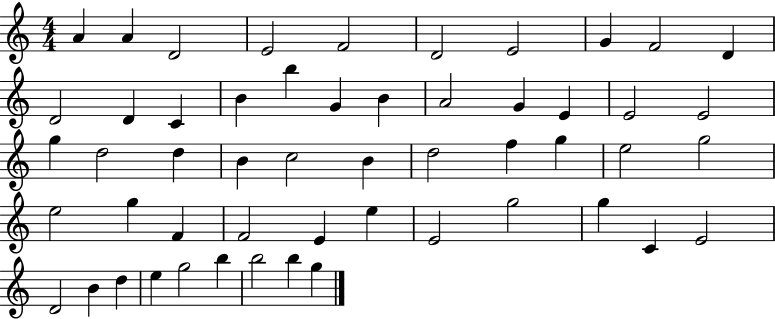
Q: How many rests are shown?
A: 0